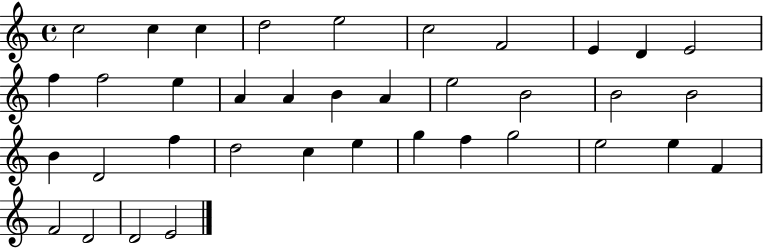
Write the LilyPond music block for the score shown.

{
  \clef treble
  \time 4/4
  \defaultTimeSignature
  \key c \major
  c''2 c''4 c''4 | d''2 e''2 | c''2 f'2 | e'4 d'4 e'2 | \break f''4 f''2 e''4 | a'4 a'4 b'4 a'4 | e''2 b'2 | b'2 b'2 | \break b'4 d'2 f''4 | d''2 c''4 e''4 | g''4 f''4 g''2 | e''2 e''4 f'4 | \break f'2 d'2 | d'2 e'2 | \bar "|."
}